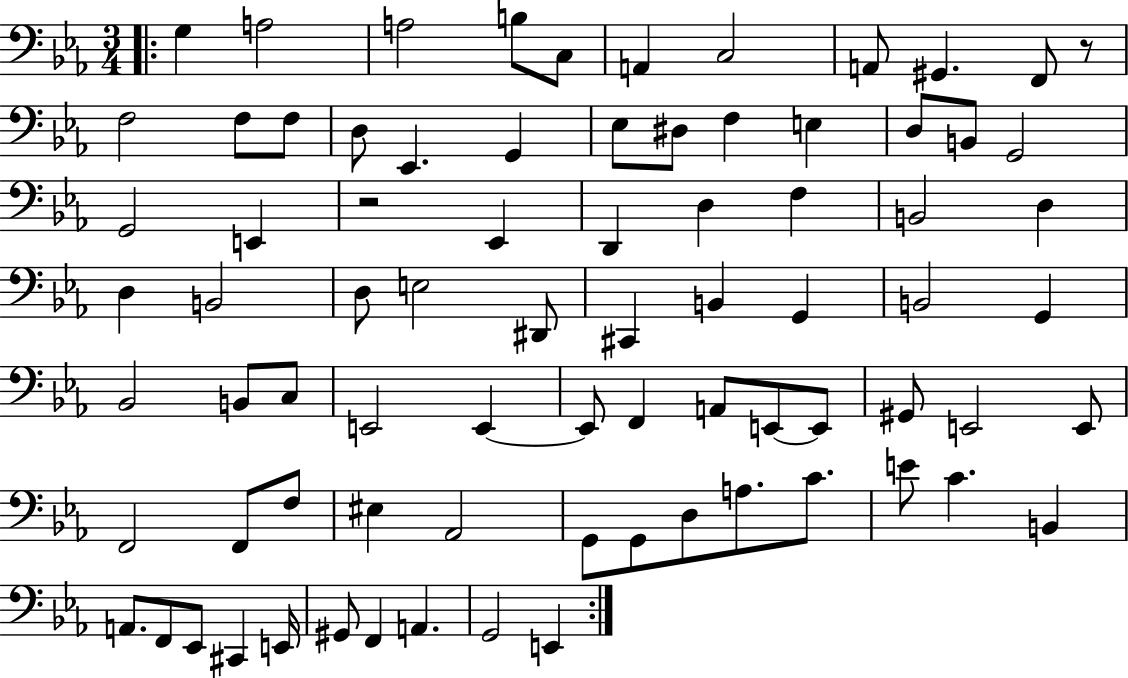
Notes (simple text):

G3/q A3/h A3/h B3/e C3/e A2/q C3/h A2/e G#2/q. F2/e R/e F3/h F3/e F3/e D3/e Eb2/q. G2/q Eb3/e D#3/e F3/q E3/q D3/e B2/e G2/h G2/h E2/q R/h Eb2/q D2/q D3/q F3/q B2/h D3/q D3/q B2/h D3/e E3/h D#2/e C#2/q B2/q G2/q B2/h G2/q Bb2/h B2/e C3/e E2/h E2/q E2/e F2/q A2/e E2/e E2/e G#2/e E2/h E2/e F2/h F2/e F3/e E#3/q Ab2/h G2/e G2/e D3/e A3/e. C4/e. E4/e C4/q. B2/q A2/e. F2/e Eb2/e C#2/q E2/s G#2/e F2/q A2/q. G2/h E2/q